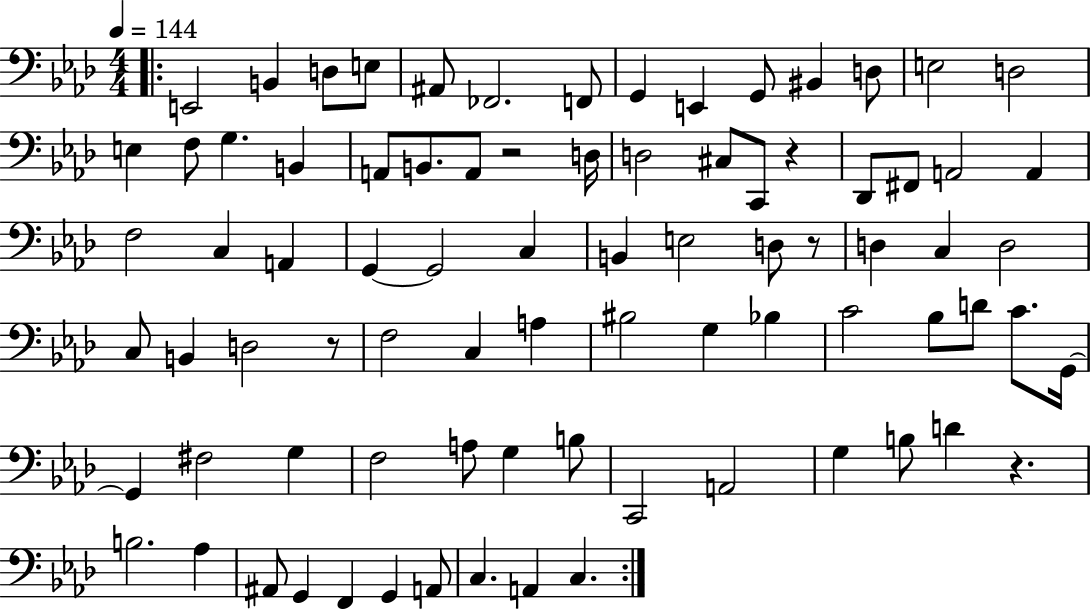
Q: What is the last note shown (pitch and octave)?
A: C3